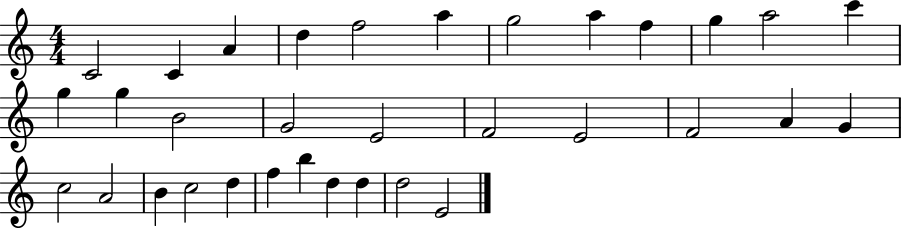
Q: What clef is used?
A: treble